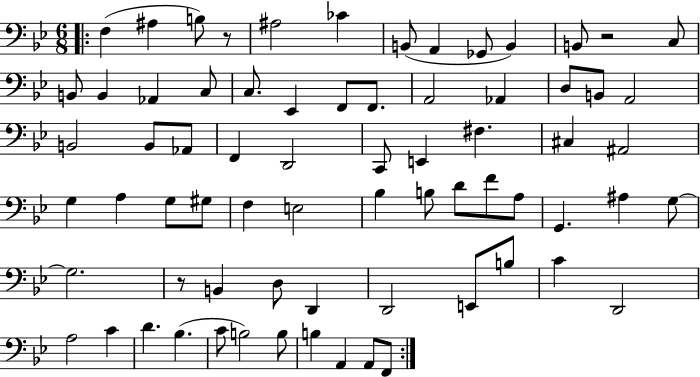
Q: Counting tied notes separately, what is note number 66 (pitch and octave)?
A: A2